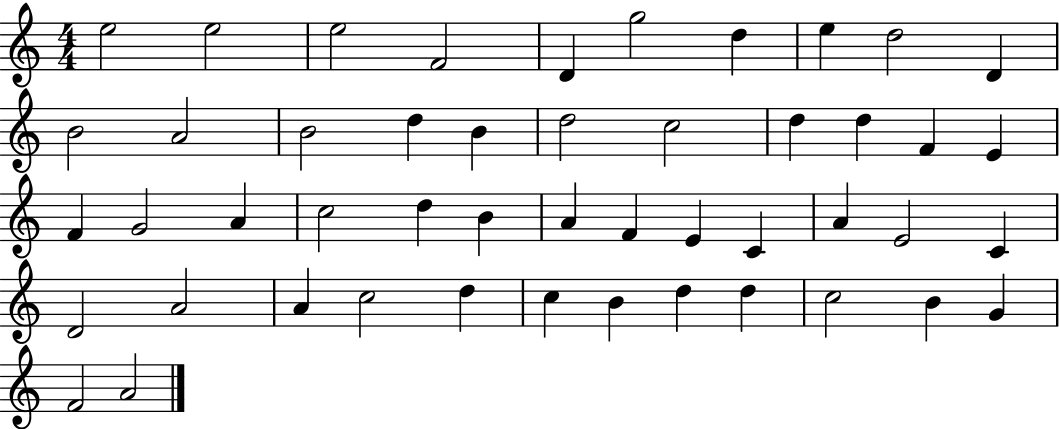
X:1
T:
M:4/4
L:1/8
K:C
e4 e4 | e4 F4 | D2 g4 d2 | e2 d4 D2 |
B4 A4 | B4 d2 B2 | d4 c4 | d2 d2 F2 E2 |
F2 G4 A2 | c4 d2 B2 | A2 F2 E2 C2 | A2 E4 C2 |
D4 A4 | A2 c4 d2 | c2 B2 d2 d2 | c4 B2 G2 |
F4 A4 |]